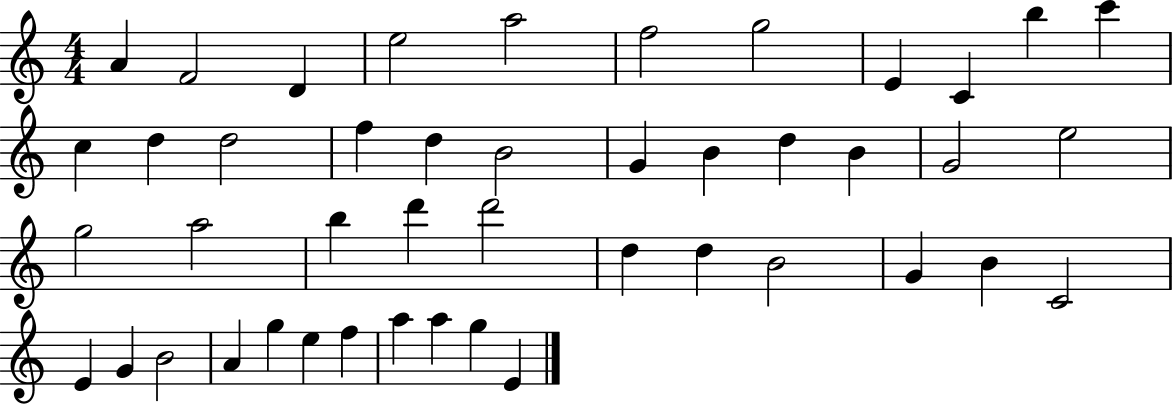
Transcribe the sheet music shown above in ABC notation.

X:1
T:
M:4/4
L:1/8
K:C
A2 F4 D2 | e4 a4 | f4 g4 | E2 C2 b2 c'2 |
c2 d2 d4 | f2 d2 B4 | G2 B2 d2 B2 | G4 e4 |
g4 a4 | b2 d'2 d'4 | d2 d2 B4 | G2 B2 C4 |
E2 G2 B4 | A2 g2 e2 f2 | a2 a2 g2 E2 |]